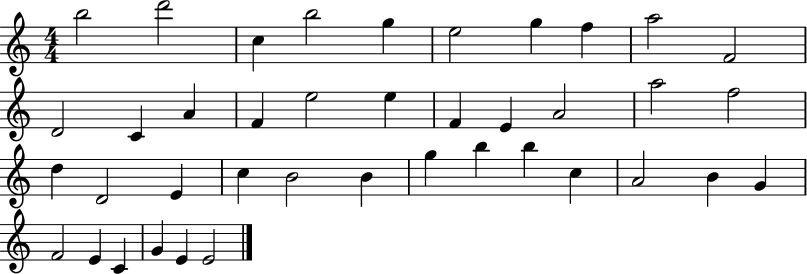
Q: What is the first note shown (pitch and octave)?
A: B5